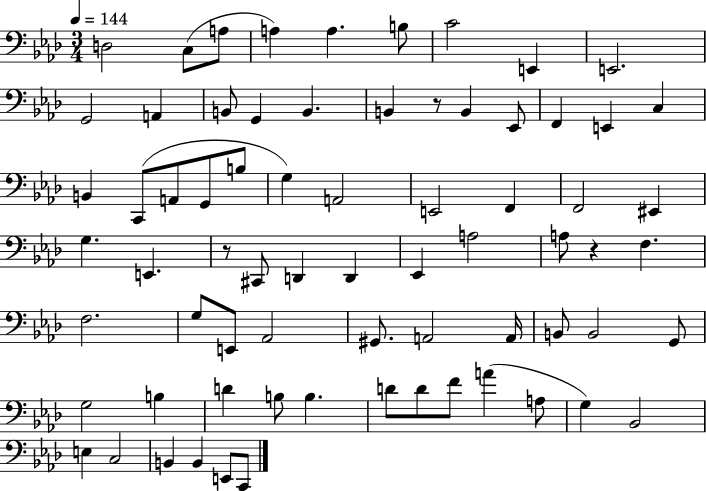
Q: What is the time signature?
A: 3/4